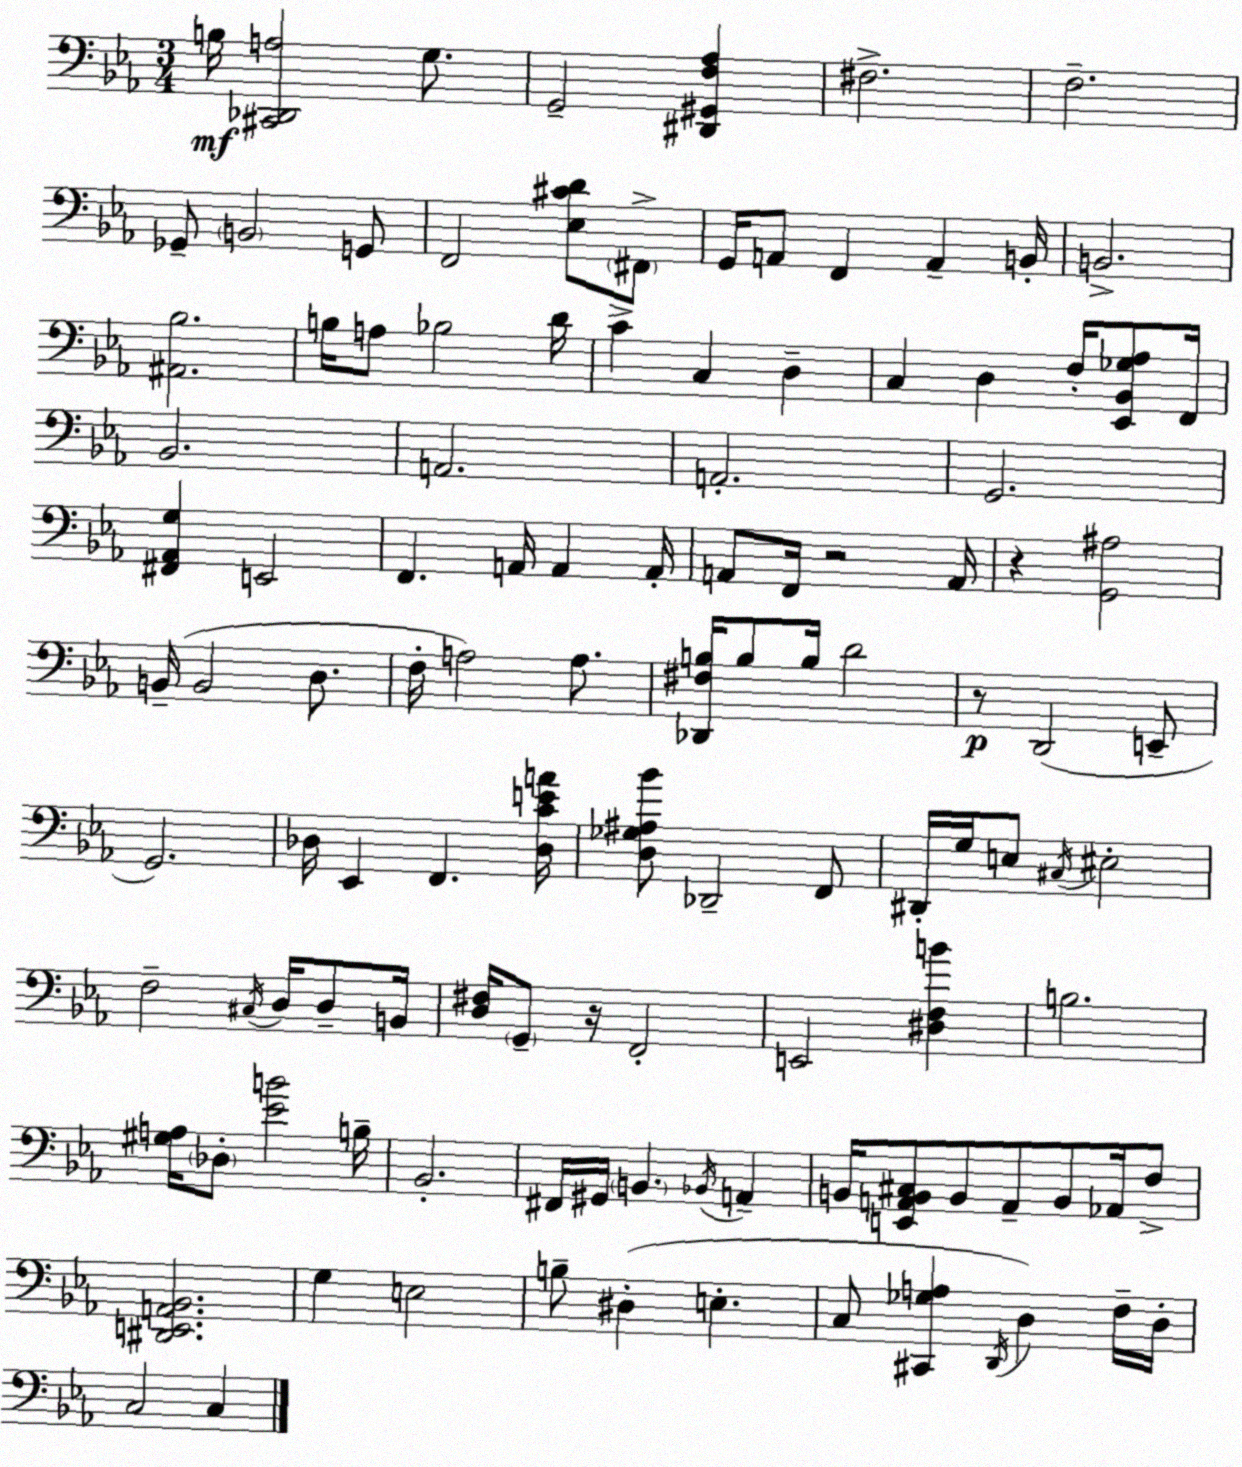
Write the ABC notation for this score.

X:1
T:
M:3/4
L:1/8
K:Cm clef=bass
!mf!=B,/2 [^C,,_D,,=A,]4 G,3/2 | !tenuto!G,,4 [^D,,^G,,F,A,]2 | !accent!^F,6 | !tenuto!F,6 |
!tenuto!_G,, =B,,4 =G,, | F,,4 [E,^CD] !accent!^F,, | G,,/2 =A,, F,,2 !tenuto!=A,,2 .=B,,/2 | !accent!=B,,6 |
[^A,,B,]6 | =B,/2 =A, _B,4 D/2 | !accent!C2 C,2 !tenuto!D,2 | C,2 D,2 .F,/2 [E,,B,,_G,A,] F,,/2 |
B,,6 | =A,,6 | .=A,,6 | G,,6 |
[^F,,A,,G,]2 =E,,4 | F,,3 =A,,/2 =A,,2 .=A,,/2 | =A,, F,,/2 z4 =A,,/2 | z2 [G,,^A,]4 |
(!tenuto!=B,,/2 =B,,4 D,3/2 | .F,/2 =A,4) =A,3/2 | [_D,,^F,=B,]/2 =B, =B,/2 =D4 | !p!z (D,,4 !tenuto!=E,, |
G,,6) | _D,/2 E,,2 F,,3 [_D,C=E=A]/2 | [D,_G,^A,B] !tenuto!_D,,4 F,, | .^D,,/2 G,/2 =E, {/^C,/2} .^E,4 |
!tenuto!F,4 {/^C,/2} D,/2 !tenuto!D, =B,,/2 | [D,^F,]/2 !tenuto!G,, z/2 .=F,,4 | =E,,4 [^D,F,=B]2 | =B,6 |
[^G,=A,]/2 ._D, [E=B]4 !tenuto!=B,/2 | .B,,6 | ^F,,/2 ^G,,/2 =B,,3 {/_B,,/2} !tenuto!=A,,2 | =B,,/2 [=E,,=A,,=B,,^C,] =B,, !tenuto!=A,, =B,, _A,,/2 !accent!F, |
[^D,,=E,,=A,,B,,]6 | G,2 =E,4 | !tenuto!=B, (.^D,2 .=E,3 | C, [^C,,_G,=A,]2 {/D,,/2} D,2) !tenuto!F,/2 .D,/2 |
C,4 C,2 |]